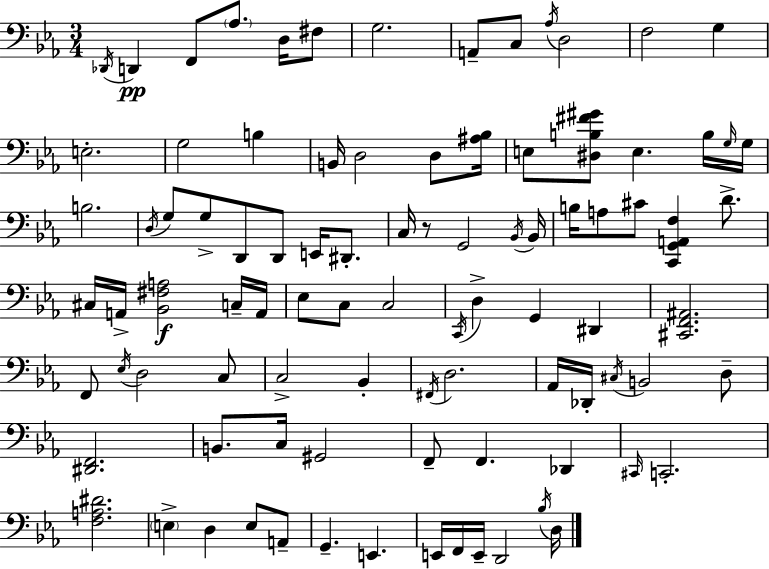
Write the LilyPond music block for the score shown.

{
  \clef bass
  \numericTimeSignature
  \time 3/4
  \key c \minor
  \acciaccatura { des,16 }\pp d,4 f,8 \parenthesize aes8. d16 fis8 | g2. | a,8-- c8 \acciaccatura { aes16 } d2 | f2 g4 | \break e2.-. | g2 b4 | b,16 d2 d8 <ais bes>16 | e8 <dis b fis' gis'>8 e4. b16 \grace { g16 } g16 | \break b2. | \acciaccatura { d16 } g8 g8-> d,8 d,8 e,16 dis,8.-. | c16 r8 g,2 \acciaccatura { bes,16 } bes,16 | b16 a8 cis'8 <c, g, a, f>4 d'8.-> | \break cis16 a,16-> <bes, fis a>2\f c16-- a,16 | ees8 c8 c2 | \acciaccatura { c,16 } d4-> g,4 dis,4 | <cis, f, ais,>2. | \break f,8 \acciaccatura { ees16 } d2 c8 | c2-> bes,4-. | \acciaccatura { fis,16 } d2. | aes,16 des,16-. \acciaccatura { cis16 } b,2 d8-- | \break <dis, f,>2. | b,8. c16 gis,2 | f,8-- f,4. des,4 | \grace { cis,16 } c,2.-. | \break <f a dis'>2. | \parenthesize e4-> d4 e8 a,8-- | g,4.-- e,4. | e,16 f,16 e,16-- d,2 \acciaccatura { bes16 } d16 | \break \bar "|."
}